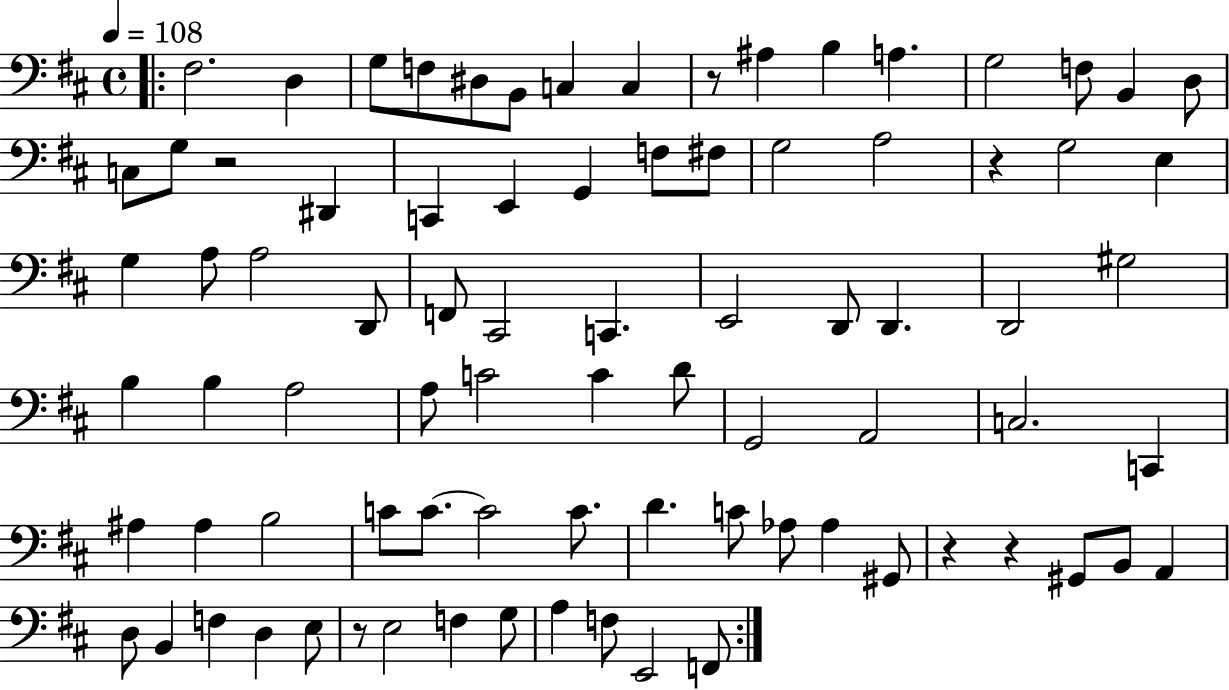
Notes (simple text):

F#3/h. D3/q G3/e F3/e D#3/e B2/e C3/q C3/q R/e A#3/q B3/q A3/q. G3/h F3/e B2/q D3/e C3/e G3/e R/h D#2/q C2/q E2/q G2/q F3/e F#3/e G3/h A3/h R/q G3/h E3/q G3/q A3/e A3/h D2/e F2/e C#2/h C2/q. E2/h D2/e D2/q. D2/h G#3/h B3/q B3/q A3/h A3/e C4/h C4/q D4/e G2/h A2/h C3/h. C2/q A#3/q A#3/q B3/h C4/e C4/e. C4/h C4/e. D4/q. C4/e Ab3/e Ab3/q G#2/e R/q R/q G#2/e B2/e A2/q D3/e B2/q F3/q D3/q E3/e R/e E3/h F3/q G3/e A3/q F3/e E2/h F2/e